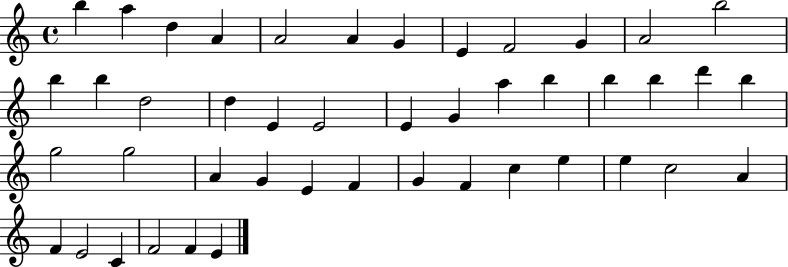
{
  \clef treble
  \time 4/4
  \defaultTimeSignature
  \key c \major
  b''4 a''4 d''4 a'4 | a'2 a'4 g'4 | e'4 f'2 g'4 | a'2 b''2 | \break b''4 b''4 d''2 | d''4 e'4 e'2 | e'4 g'4 a''4 b''4 | b''4 b''4 d'''4 b''4 | \break g''2 g''2 | a'4 g'4 e'4 f'4 | g'4 f'4 c''4 e''4 | e''4 c''2 a'4 | \break f'4 e'2 c'4 | f'2 f'4 e'4 | \bar "|."
}